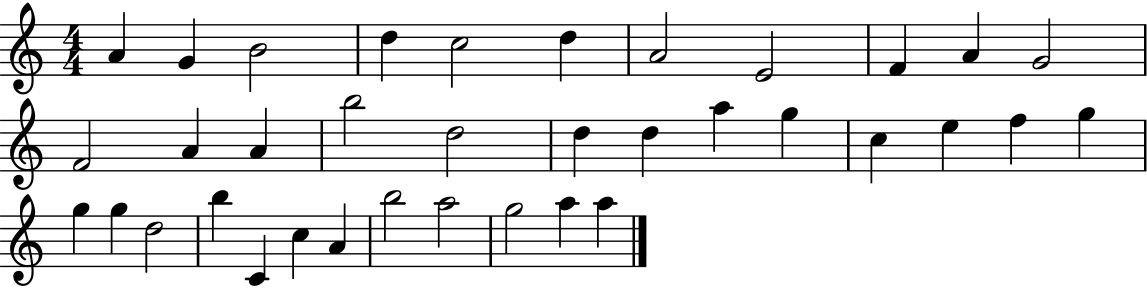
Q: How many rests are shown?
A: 0